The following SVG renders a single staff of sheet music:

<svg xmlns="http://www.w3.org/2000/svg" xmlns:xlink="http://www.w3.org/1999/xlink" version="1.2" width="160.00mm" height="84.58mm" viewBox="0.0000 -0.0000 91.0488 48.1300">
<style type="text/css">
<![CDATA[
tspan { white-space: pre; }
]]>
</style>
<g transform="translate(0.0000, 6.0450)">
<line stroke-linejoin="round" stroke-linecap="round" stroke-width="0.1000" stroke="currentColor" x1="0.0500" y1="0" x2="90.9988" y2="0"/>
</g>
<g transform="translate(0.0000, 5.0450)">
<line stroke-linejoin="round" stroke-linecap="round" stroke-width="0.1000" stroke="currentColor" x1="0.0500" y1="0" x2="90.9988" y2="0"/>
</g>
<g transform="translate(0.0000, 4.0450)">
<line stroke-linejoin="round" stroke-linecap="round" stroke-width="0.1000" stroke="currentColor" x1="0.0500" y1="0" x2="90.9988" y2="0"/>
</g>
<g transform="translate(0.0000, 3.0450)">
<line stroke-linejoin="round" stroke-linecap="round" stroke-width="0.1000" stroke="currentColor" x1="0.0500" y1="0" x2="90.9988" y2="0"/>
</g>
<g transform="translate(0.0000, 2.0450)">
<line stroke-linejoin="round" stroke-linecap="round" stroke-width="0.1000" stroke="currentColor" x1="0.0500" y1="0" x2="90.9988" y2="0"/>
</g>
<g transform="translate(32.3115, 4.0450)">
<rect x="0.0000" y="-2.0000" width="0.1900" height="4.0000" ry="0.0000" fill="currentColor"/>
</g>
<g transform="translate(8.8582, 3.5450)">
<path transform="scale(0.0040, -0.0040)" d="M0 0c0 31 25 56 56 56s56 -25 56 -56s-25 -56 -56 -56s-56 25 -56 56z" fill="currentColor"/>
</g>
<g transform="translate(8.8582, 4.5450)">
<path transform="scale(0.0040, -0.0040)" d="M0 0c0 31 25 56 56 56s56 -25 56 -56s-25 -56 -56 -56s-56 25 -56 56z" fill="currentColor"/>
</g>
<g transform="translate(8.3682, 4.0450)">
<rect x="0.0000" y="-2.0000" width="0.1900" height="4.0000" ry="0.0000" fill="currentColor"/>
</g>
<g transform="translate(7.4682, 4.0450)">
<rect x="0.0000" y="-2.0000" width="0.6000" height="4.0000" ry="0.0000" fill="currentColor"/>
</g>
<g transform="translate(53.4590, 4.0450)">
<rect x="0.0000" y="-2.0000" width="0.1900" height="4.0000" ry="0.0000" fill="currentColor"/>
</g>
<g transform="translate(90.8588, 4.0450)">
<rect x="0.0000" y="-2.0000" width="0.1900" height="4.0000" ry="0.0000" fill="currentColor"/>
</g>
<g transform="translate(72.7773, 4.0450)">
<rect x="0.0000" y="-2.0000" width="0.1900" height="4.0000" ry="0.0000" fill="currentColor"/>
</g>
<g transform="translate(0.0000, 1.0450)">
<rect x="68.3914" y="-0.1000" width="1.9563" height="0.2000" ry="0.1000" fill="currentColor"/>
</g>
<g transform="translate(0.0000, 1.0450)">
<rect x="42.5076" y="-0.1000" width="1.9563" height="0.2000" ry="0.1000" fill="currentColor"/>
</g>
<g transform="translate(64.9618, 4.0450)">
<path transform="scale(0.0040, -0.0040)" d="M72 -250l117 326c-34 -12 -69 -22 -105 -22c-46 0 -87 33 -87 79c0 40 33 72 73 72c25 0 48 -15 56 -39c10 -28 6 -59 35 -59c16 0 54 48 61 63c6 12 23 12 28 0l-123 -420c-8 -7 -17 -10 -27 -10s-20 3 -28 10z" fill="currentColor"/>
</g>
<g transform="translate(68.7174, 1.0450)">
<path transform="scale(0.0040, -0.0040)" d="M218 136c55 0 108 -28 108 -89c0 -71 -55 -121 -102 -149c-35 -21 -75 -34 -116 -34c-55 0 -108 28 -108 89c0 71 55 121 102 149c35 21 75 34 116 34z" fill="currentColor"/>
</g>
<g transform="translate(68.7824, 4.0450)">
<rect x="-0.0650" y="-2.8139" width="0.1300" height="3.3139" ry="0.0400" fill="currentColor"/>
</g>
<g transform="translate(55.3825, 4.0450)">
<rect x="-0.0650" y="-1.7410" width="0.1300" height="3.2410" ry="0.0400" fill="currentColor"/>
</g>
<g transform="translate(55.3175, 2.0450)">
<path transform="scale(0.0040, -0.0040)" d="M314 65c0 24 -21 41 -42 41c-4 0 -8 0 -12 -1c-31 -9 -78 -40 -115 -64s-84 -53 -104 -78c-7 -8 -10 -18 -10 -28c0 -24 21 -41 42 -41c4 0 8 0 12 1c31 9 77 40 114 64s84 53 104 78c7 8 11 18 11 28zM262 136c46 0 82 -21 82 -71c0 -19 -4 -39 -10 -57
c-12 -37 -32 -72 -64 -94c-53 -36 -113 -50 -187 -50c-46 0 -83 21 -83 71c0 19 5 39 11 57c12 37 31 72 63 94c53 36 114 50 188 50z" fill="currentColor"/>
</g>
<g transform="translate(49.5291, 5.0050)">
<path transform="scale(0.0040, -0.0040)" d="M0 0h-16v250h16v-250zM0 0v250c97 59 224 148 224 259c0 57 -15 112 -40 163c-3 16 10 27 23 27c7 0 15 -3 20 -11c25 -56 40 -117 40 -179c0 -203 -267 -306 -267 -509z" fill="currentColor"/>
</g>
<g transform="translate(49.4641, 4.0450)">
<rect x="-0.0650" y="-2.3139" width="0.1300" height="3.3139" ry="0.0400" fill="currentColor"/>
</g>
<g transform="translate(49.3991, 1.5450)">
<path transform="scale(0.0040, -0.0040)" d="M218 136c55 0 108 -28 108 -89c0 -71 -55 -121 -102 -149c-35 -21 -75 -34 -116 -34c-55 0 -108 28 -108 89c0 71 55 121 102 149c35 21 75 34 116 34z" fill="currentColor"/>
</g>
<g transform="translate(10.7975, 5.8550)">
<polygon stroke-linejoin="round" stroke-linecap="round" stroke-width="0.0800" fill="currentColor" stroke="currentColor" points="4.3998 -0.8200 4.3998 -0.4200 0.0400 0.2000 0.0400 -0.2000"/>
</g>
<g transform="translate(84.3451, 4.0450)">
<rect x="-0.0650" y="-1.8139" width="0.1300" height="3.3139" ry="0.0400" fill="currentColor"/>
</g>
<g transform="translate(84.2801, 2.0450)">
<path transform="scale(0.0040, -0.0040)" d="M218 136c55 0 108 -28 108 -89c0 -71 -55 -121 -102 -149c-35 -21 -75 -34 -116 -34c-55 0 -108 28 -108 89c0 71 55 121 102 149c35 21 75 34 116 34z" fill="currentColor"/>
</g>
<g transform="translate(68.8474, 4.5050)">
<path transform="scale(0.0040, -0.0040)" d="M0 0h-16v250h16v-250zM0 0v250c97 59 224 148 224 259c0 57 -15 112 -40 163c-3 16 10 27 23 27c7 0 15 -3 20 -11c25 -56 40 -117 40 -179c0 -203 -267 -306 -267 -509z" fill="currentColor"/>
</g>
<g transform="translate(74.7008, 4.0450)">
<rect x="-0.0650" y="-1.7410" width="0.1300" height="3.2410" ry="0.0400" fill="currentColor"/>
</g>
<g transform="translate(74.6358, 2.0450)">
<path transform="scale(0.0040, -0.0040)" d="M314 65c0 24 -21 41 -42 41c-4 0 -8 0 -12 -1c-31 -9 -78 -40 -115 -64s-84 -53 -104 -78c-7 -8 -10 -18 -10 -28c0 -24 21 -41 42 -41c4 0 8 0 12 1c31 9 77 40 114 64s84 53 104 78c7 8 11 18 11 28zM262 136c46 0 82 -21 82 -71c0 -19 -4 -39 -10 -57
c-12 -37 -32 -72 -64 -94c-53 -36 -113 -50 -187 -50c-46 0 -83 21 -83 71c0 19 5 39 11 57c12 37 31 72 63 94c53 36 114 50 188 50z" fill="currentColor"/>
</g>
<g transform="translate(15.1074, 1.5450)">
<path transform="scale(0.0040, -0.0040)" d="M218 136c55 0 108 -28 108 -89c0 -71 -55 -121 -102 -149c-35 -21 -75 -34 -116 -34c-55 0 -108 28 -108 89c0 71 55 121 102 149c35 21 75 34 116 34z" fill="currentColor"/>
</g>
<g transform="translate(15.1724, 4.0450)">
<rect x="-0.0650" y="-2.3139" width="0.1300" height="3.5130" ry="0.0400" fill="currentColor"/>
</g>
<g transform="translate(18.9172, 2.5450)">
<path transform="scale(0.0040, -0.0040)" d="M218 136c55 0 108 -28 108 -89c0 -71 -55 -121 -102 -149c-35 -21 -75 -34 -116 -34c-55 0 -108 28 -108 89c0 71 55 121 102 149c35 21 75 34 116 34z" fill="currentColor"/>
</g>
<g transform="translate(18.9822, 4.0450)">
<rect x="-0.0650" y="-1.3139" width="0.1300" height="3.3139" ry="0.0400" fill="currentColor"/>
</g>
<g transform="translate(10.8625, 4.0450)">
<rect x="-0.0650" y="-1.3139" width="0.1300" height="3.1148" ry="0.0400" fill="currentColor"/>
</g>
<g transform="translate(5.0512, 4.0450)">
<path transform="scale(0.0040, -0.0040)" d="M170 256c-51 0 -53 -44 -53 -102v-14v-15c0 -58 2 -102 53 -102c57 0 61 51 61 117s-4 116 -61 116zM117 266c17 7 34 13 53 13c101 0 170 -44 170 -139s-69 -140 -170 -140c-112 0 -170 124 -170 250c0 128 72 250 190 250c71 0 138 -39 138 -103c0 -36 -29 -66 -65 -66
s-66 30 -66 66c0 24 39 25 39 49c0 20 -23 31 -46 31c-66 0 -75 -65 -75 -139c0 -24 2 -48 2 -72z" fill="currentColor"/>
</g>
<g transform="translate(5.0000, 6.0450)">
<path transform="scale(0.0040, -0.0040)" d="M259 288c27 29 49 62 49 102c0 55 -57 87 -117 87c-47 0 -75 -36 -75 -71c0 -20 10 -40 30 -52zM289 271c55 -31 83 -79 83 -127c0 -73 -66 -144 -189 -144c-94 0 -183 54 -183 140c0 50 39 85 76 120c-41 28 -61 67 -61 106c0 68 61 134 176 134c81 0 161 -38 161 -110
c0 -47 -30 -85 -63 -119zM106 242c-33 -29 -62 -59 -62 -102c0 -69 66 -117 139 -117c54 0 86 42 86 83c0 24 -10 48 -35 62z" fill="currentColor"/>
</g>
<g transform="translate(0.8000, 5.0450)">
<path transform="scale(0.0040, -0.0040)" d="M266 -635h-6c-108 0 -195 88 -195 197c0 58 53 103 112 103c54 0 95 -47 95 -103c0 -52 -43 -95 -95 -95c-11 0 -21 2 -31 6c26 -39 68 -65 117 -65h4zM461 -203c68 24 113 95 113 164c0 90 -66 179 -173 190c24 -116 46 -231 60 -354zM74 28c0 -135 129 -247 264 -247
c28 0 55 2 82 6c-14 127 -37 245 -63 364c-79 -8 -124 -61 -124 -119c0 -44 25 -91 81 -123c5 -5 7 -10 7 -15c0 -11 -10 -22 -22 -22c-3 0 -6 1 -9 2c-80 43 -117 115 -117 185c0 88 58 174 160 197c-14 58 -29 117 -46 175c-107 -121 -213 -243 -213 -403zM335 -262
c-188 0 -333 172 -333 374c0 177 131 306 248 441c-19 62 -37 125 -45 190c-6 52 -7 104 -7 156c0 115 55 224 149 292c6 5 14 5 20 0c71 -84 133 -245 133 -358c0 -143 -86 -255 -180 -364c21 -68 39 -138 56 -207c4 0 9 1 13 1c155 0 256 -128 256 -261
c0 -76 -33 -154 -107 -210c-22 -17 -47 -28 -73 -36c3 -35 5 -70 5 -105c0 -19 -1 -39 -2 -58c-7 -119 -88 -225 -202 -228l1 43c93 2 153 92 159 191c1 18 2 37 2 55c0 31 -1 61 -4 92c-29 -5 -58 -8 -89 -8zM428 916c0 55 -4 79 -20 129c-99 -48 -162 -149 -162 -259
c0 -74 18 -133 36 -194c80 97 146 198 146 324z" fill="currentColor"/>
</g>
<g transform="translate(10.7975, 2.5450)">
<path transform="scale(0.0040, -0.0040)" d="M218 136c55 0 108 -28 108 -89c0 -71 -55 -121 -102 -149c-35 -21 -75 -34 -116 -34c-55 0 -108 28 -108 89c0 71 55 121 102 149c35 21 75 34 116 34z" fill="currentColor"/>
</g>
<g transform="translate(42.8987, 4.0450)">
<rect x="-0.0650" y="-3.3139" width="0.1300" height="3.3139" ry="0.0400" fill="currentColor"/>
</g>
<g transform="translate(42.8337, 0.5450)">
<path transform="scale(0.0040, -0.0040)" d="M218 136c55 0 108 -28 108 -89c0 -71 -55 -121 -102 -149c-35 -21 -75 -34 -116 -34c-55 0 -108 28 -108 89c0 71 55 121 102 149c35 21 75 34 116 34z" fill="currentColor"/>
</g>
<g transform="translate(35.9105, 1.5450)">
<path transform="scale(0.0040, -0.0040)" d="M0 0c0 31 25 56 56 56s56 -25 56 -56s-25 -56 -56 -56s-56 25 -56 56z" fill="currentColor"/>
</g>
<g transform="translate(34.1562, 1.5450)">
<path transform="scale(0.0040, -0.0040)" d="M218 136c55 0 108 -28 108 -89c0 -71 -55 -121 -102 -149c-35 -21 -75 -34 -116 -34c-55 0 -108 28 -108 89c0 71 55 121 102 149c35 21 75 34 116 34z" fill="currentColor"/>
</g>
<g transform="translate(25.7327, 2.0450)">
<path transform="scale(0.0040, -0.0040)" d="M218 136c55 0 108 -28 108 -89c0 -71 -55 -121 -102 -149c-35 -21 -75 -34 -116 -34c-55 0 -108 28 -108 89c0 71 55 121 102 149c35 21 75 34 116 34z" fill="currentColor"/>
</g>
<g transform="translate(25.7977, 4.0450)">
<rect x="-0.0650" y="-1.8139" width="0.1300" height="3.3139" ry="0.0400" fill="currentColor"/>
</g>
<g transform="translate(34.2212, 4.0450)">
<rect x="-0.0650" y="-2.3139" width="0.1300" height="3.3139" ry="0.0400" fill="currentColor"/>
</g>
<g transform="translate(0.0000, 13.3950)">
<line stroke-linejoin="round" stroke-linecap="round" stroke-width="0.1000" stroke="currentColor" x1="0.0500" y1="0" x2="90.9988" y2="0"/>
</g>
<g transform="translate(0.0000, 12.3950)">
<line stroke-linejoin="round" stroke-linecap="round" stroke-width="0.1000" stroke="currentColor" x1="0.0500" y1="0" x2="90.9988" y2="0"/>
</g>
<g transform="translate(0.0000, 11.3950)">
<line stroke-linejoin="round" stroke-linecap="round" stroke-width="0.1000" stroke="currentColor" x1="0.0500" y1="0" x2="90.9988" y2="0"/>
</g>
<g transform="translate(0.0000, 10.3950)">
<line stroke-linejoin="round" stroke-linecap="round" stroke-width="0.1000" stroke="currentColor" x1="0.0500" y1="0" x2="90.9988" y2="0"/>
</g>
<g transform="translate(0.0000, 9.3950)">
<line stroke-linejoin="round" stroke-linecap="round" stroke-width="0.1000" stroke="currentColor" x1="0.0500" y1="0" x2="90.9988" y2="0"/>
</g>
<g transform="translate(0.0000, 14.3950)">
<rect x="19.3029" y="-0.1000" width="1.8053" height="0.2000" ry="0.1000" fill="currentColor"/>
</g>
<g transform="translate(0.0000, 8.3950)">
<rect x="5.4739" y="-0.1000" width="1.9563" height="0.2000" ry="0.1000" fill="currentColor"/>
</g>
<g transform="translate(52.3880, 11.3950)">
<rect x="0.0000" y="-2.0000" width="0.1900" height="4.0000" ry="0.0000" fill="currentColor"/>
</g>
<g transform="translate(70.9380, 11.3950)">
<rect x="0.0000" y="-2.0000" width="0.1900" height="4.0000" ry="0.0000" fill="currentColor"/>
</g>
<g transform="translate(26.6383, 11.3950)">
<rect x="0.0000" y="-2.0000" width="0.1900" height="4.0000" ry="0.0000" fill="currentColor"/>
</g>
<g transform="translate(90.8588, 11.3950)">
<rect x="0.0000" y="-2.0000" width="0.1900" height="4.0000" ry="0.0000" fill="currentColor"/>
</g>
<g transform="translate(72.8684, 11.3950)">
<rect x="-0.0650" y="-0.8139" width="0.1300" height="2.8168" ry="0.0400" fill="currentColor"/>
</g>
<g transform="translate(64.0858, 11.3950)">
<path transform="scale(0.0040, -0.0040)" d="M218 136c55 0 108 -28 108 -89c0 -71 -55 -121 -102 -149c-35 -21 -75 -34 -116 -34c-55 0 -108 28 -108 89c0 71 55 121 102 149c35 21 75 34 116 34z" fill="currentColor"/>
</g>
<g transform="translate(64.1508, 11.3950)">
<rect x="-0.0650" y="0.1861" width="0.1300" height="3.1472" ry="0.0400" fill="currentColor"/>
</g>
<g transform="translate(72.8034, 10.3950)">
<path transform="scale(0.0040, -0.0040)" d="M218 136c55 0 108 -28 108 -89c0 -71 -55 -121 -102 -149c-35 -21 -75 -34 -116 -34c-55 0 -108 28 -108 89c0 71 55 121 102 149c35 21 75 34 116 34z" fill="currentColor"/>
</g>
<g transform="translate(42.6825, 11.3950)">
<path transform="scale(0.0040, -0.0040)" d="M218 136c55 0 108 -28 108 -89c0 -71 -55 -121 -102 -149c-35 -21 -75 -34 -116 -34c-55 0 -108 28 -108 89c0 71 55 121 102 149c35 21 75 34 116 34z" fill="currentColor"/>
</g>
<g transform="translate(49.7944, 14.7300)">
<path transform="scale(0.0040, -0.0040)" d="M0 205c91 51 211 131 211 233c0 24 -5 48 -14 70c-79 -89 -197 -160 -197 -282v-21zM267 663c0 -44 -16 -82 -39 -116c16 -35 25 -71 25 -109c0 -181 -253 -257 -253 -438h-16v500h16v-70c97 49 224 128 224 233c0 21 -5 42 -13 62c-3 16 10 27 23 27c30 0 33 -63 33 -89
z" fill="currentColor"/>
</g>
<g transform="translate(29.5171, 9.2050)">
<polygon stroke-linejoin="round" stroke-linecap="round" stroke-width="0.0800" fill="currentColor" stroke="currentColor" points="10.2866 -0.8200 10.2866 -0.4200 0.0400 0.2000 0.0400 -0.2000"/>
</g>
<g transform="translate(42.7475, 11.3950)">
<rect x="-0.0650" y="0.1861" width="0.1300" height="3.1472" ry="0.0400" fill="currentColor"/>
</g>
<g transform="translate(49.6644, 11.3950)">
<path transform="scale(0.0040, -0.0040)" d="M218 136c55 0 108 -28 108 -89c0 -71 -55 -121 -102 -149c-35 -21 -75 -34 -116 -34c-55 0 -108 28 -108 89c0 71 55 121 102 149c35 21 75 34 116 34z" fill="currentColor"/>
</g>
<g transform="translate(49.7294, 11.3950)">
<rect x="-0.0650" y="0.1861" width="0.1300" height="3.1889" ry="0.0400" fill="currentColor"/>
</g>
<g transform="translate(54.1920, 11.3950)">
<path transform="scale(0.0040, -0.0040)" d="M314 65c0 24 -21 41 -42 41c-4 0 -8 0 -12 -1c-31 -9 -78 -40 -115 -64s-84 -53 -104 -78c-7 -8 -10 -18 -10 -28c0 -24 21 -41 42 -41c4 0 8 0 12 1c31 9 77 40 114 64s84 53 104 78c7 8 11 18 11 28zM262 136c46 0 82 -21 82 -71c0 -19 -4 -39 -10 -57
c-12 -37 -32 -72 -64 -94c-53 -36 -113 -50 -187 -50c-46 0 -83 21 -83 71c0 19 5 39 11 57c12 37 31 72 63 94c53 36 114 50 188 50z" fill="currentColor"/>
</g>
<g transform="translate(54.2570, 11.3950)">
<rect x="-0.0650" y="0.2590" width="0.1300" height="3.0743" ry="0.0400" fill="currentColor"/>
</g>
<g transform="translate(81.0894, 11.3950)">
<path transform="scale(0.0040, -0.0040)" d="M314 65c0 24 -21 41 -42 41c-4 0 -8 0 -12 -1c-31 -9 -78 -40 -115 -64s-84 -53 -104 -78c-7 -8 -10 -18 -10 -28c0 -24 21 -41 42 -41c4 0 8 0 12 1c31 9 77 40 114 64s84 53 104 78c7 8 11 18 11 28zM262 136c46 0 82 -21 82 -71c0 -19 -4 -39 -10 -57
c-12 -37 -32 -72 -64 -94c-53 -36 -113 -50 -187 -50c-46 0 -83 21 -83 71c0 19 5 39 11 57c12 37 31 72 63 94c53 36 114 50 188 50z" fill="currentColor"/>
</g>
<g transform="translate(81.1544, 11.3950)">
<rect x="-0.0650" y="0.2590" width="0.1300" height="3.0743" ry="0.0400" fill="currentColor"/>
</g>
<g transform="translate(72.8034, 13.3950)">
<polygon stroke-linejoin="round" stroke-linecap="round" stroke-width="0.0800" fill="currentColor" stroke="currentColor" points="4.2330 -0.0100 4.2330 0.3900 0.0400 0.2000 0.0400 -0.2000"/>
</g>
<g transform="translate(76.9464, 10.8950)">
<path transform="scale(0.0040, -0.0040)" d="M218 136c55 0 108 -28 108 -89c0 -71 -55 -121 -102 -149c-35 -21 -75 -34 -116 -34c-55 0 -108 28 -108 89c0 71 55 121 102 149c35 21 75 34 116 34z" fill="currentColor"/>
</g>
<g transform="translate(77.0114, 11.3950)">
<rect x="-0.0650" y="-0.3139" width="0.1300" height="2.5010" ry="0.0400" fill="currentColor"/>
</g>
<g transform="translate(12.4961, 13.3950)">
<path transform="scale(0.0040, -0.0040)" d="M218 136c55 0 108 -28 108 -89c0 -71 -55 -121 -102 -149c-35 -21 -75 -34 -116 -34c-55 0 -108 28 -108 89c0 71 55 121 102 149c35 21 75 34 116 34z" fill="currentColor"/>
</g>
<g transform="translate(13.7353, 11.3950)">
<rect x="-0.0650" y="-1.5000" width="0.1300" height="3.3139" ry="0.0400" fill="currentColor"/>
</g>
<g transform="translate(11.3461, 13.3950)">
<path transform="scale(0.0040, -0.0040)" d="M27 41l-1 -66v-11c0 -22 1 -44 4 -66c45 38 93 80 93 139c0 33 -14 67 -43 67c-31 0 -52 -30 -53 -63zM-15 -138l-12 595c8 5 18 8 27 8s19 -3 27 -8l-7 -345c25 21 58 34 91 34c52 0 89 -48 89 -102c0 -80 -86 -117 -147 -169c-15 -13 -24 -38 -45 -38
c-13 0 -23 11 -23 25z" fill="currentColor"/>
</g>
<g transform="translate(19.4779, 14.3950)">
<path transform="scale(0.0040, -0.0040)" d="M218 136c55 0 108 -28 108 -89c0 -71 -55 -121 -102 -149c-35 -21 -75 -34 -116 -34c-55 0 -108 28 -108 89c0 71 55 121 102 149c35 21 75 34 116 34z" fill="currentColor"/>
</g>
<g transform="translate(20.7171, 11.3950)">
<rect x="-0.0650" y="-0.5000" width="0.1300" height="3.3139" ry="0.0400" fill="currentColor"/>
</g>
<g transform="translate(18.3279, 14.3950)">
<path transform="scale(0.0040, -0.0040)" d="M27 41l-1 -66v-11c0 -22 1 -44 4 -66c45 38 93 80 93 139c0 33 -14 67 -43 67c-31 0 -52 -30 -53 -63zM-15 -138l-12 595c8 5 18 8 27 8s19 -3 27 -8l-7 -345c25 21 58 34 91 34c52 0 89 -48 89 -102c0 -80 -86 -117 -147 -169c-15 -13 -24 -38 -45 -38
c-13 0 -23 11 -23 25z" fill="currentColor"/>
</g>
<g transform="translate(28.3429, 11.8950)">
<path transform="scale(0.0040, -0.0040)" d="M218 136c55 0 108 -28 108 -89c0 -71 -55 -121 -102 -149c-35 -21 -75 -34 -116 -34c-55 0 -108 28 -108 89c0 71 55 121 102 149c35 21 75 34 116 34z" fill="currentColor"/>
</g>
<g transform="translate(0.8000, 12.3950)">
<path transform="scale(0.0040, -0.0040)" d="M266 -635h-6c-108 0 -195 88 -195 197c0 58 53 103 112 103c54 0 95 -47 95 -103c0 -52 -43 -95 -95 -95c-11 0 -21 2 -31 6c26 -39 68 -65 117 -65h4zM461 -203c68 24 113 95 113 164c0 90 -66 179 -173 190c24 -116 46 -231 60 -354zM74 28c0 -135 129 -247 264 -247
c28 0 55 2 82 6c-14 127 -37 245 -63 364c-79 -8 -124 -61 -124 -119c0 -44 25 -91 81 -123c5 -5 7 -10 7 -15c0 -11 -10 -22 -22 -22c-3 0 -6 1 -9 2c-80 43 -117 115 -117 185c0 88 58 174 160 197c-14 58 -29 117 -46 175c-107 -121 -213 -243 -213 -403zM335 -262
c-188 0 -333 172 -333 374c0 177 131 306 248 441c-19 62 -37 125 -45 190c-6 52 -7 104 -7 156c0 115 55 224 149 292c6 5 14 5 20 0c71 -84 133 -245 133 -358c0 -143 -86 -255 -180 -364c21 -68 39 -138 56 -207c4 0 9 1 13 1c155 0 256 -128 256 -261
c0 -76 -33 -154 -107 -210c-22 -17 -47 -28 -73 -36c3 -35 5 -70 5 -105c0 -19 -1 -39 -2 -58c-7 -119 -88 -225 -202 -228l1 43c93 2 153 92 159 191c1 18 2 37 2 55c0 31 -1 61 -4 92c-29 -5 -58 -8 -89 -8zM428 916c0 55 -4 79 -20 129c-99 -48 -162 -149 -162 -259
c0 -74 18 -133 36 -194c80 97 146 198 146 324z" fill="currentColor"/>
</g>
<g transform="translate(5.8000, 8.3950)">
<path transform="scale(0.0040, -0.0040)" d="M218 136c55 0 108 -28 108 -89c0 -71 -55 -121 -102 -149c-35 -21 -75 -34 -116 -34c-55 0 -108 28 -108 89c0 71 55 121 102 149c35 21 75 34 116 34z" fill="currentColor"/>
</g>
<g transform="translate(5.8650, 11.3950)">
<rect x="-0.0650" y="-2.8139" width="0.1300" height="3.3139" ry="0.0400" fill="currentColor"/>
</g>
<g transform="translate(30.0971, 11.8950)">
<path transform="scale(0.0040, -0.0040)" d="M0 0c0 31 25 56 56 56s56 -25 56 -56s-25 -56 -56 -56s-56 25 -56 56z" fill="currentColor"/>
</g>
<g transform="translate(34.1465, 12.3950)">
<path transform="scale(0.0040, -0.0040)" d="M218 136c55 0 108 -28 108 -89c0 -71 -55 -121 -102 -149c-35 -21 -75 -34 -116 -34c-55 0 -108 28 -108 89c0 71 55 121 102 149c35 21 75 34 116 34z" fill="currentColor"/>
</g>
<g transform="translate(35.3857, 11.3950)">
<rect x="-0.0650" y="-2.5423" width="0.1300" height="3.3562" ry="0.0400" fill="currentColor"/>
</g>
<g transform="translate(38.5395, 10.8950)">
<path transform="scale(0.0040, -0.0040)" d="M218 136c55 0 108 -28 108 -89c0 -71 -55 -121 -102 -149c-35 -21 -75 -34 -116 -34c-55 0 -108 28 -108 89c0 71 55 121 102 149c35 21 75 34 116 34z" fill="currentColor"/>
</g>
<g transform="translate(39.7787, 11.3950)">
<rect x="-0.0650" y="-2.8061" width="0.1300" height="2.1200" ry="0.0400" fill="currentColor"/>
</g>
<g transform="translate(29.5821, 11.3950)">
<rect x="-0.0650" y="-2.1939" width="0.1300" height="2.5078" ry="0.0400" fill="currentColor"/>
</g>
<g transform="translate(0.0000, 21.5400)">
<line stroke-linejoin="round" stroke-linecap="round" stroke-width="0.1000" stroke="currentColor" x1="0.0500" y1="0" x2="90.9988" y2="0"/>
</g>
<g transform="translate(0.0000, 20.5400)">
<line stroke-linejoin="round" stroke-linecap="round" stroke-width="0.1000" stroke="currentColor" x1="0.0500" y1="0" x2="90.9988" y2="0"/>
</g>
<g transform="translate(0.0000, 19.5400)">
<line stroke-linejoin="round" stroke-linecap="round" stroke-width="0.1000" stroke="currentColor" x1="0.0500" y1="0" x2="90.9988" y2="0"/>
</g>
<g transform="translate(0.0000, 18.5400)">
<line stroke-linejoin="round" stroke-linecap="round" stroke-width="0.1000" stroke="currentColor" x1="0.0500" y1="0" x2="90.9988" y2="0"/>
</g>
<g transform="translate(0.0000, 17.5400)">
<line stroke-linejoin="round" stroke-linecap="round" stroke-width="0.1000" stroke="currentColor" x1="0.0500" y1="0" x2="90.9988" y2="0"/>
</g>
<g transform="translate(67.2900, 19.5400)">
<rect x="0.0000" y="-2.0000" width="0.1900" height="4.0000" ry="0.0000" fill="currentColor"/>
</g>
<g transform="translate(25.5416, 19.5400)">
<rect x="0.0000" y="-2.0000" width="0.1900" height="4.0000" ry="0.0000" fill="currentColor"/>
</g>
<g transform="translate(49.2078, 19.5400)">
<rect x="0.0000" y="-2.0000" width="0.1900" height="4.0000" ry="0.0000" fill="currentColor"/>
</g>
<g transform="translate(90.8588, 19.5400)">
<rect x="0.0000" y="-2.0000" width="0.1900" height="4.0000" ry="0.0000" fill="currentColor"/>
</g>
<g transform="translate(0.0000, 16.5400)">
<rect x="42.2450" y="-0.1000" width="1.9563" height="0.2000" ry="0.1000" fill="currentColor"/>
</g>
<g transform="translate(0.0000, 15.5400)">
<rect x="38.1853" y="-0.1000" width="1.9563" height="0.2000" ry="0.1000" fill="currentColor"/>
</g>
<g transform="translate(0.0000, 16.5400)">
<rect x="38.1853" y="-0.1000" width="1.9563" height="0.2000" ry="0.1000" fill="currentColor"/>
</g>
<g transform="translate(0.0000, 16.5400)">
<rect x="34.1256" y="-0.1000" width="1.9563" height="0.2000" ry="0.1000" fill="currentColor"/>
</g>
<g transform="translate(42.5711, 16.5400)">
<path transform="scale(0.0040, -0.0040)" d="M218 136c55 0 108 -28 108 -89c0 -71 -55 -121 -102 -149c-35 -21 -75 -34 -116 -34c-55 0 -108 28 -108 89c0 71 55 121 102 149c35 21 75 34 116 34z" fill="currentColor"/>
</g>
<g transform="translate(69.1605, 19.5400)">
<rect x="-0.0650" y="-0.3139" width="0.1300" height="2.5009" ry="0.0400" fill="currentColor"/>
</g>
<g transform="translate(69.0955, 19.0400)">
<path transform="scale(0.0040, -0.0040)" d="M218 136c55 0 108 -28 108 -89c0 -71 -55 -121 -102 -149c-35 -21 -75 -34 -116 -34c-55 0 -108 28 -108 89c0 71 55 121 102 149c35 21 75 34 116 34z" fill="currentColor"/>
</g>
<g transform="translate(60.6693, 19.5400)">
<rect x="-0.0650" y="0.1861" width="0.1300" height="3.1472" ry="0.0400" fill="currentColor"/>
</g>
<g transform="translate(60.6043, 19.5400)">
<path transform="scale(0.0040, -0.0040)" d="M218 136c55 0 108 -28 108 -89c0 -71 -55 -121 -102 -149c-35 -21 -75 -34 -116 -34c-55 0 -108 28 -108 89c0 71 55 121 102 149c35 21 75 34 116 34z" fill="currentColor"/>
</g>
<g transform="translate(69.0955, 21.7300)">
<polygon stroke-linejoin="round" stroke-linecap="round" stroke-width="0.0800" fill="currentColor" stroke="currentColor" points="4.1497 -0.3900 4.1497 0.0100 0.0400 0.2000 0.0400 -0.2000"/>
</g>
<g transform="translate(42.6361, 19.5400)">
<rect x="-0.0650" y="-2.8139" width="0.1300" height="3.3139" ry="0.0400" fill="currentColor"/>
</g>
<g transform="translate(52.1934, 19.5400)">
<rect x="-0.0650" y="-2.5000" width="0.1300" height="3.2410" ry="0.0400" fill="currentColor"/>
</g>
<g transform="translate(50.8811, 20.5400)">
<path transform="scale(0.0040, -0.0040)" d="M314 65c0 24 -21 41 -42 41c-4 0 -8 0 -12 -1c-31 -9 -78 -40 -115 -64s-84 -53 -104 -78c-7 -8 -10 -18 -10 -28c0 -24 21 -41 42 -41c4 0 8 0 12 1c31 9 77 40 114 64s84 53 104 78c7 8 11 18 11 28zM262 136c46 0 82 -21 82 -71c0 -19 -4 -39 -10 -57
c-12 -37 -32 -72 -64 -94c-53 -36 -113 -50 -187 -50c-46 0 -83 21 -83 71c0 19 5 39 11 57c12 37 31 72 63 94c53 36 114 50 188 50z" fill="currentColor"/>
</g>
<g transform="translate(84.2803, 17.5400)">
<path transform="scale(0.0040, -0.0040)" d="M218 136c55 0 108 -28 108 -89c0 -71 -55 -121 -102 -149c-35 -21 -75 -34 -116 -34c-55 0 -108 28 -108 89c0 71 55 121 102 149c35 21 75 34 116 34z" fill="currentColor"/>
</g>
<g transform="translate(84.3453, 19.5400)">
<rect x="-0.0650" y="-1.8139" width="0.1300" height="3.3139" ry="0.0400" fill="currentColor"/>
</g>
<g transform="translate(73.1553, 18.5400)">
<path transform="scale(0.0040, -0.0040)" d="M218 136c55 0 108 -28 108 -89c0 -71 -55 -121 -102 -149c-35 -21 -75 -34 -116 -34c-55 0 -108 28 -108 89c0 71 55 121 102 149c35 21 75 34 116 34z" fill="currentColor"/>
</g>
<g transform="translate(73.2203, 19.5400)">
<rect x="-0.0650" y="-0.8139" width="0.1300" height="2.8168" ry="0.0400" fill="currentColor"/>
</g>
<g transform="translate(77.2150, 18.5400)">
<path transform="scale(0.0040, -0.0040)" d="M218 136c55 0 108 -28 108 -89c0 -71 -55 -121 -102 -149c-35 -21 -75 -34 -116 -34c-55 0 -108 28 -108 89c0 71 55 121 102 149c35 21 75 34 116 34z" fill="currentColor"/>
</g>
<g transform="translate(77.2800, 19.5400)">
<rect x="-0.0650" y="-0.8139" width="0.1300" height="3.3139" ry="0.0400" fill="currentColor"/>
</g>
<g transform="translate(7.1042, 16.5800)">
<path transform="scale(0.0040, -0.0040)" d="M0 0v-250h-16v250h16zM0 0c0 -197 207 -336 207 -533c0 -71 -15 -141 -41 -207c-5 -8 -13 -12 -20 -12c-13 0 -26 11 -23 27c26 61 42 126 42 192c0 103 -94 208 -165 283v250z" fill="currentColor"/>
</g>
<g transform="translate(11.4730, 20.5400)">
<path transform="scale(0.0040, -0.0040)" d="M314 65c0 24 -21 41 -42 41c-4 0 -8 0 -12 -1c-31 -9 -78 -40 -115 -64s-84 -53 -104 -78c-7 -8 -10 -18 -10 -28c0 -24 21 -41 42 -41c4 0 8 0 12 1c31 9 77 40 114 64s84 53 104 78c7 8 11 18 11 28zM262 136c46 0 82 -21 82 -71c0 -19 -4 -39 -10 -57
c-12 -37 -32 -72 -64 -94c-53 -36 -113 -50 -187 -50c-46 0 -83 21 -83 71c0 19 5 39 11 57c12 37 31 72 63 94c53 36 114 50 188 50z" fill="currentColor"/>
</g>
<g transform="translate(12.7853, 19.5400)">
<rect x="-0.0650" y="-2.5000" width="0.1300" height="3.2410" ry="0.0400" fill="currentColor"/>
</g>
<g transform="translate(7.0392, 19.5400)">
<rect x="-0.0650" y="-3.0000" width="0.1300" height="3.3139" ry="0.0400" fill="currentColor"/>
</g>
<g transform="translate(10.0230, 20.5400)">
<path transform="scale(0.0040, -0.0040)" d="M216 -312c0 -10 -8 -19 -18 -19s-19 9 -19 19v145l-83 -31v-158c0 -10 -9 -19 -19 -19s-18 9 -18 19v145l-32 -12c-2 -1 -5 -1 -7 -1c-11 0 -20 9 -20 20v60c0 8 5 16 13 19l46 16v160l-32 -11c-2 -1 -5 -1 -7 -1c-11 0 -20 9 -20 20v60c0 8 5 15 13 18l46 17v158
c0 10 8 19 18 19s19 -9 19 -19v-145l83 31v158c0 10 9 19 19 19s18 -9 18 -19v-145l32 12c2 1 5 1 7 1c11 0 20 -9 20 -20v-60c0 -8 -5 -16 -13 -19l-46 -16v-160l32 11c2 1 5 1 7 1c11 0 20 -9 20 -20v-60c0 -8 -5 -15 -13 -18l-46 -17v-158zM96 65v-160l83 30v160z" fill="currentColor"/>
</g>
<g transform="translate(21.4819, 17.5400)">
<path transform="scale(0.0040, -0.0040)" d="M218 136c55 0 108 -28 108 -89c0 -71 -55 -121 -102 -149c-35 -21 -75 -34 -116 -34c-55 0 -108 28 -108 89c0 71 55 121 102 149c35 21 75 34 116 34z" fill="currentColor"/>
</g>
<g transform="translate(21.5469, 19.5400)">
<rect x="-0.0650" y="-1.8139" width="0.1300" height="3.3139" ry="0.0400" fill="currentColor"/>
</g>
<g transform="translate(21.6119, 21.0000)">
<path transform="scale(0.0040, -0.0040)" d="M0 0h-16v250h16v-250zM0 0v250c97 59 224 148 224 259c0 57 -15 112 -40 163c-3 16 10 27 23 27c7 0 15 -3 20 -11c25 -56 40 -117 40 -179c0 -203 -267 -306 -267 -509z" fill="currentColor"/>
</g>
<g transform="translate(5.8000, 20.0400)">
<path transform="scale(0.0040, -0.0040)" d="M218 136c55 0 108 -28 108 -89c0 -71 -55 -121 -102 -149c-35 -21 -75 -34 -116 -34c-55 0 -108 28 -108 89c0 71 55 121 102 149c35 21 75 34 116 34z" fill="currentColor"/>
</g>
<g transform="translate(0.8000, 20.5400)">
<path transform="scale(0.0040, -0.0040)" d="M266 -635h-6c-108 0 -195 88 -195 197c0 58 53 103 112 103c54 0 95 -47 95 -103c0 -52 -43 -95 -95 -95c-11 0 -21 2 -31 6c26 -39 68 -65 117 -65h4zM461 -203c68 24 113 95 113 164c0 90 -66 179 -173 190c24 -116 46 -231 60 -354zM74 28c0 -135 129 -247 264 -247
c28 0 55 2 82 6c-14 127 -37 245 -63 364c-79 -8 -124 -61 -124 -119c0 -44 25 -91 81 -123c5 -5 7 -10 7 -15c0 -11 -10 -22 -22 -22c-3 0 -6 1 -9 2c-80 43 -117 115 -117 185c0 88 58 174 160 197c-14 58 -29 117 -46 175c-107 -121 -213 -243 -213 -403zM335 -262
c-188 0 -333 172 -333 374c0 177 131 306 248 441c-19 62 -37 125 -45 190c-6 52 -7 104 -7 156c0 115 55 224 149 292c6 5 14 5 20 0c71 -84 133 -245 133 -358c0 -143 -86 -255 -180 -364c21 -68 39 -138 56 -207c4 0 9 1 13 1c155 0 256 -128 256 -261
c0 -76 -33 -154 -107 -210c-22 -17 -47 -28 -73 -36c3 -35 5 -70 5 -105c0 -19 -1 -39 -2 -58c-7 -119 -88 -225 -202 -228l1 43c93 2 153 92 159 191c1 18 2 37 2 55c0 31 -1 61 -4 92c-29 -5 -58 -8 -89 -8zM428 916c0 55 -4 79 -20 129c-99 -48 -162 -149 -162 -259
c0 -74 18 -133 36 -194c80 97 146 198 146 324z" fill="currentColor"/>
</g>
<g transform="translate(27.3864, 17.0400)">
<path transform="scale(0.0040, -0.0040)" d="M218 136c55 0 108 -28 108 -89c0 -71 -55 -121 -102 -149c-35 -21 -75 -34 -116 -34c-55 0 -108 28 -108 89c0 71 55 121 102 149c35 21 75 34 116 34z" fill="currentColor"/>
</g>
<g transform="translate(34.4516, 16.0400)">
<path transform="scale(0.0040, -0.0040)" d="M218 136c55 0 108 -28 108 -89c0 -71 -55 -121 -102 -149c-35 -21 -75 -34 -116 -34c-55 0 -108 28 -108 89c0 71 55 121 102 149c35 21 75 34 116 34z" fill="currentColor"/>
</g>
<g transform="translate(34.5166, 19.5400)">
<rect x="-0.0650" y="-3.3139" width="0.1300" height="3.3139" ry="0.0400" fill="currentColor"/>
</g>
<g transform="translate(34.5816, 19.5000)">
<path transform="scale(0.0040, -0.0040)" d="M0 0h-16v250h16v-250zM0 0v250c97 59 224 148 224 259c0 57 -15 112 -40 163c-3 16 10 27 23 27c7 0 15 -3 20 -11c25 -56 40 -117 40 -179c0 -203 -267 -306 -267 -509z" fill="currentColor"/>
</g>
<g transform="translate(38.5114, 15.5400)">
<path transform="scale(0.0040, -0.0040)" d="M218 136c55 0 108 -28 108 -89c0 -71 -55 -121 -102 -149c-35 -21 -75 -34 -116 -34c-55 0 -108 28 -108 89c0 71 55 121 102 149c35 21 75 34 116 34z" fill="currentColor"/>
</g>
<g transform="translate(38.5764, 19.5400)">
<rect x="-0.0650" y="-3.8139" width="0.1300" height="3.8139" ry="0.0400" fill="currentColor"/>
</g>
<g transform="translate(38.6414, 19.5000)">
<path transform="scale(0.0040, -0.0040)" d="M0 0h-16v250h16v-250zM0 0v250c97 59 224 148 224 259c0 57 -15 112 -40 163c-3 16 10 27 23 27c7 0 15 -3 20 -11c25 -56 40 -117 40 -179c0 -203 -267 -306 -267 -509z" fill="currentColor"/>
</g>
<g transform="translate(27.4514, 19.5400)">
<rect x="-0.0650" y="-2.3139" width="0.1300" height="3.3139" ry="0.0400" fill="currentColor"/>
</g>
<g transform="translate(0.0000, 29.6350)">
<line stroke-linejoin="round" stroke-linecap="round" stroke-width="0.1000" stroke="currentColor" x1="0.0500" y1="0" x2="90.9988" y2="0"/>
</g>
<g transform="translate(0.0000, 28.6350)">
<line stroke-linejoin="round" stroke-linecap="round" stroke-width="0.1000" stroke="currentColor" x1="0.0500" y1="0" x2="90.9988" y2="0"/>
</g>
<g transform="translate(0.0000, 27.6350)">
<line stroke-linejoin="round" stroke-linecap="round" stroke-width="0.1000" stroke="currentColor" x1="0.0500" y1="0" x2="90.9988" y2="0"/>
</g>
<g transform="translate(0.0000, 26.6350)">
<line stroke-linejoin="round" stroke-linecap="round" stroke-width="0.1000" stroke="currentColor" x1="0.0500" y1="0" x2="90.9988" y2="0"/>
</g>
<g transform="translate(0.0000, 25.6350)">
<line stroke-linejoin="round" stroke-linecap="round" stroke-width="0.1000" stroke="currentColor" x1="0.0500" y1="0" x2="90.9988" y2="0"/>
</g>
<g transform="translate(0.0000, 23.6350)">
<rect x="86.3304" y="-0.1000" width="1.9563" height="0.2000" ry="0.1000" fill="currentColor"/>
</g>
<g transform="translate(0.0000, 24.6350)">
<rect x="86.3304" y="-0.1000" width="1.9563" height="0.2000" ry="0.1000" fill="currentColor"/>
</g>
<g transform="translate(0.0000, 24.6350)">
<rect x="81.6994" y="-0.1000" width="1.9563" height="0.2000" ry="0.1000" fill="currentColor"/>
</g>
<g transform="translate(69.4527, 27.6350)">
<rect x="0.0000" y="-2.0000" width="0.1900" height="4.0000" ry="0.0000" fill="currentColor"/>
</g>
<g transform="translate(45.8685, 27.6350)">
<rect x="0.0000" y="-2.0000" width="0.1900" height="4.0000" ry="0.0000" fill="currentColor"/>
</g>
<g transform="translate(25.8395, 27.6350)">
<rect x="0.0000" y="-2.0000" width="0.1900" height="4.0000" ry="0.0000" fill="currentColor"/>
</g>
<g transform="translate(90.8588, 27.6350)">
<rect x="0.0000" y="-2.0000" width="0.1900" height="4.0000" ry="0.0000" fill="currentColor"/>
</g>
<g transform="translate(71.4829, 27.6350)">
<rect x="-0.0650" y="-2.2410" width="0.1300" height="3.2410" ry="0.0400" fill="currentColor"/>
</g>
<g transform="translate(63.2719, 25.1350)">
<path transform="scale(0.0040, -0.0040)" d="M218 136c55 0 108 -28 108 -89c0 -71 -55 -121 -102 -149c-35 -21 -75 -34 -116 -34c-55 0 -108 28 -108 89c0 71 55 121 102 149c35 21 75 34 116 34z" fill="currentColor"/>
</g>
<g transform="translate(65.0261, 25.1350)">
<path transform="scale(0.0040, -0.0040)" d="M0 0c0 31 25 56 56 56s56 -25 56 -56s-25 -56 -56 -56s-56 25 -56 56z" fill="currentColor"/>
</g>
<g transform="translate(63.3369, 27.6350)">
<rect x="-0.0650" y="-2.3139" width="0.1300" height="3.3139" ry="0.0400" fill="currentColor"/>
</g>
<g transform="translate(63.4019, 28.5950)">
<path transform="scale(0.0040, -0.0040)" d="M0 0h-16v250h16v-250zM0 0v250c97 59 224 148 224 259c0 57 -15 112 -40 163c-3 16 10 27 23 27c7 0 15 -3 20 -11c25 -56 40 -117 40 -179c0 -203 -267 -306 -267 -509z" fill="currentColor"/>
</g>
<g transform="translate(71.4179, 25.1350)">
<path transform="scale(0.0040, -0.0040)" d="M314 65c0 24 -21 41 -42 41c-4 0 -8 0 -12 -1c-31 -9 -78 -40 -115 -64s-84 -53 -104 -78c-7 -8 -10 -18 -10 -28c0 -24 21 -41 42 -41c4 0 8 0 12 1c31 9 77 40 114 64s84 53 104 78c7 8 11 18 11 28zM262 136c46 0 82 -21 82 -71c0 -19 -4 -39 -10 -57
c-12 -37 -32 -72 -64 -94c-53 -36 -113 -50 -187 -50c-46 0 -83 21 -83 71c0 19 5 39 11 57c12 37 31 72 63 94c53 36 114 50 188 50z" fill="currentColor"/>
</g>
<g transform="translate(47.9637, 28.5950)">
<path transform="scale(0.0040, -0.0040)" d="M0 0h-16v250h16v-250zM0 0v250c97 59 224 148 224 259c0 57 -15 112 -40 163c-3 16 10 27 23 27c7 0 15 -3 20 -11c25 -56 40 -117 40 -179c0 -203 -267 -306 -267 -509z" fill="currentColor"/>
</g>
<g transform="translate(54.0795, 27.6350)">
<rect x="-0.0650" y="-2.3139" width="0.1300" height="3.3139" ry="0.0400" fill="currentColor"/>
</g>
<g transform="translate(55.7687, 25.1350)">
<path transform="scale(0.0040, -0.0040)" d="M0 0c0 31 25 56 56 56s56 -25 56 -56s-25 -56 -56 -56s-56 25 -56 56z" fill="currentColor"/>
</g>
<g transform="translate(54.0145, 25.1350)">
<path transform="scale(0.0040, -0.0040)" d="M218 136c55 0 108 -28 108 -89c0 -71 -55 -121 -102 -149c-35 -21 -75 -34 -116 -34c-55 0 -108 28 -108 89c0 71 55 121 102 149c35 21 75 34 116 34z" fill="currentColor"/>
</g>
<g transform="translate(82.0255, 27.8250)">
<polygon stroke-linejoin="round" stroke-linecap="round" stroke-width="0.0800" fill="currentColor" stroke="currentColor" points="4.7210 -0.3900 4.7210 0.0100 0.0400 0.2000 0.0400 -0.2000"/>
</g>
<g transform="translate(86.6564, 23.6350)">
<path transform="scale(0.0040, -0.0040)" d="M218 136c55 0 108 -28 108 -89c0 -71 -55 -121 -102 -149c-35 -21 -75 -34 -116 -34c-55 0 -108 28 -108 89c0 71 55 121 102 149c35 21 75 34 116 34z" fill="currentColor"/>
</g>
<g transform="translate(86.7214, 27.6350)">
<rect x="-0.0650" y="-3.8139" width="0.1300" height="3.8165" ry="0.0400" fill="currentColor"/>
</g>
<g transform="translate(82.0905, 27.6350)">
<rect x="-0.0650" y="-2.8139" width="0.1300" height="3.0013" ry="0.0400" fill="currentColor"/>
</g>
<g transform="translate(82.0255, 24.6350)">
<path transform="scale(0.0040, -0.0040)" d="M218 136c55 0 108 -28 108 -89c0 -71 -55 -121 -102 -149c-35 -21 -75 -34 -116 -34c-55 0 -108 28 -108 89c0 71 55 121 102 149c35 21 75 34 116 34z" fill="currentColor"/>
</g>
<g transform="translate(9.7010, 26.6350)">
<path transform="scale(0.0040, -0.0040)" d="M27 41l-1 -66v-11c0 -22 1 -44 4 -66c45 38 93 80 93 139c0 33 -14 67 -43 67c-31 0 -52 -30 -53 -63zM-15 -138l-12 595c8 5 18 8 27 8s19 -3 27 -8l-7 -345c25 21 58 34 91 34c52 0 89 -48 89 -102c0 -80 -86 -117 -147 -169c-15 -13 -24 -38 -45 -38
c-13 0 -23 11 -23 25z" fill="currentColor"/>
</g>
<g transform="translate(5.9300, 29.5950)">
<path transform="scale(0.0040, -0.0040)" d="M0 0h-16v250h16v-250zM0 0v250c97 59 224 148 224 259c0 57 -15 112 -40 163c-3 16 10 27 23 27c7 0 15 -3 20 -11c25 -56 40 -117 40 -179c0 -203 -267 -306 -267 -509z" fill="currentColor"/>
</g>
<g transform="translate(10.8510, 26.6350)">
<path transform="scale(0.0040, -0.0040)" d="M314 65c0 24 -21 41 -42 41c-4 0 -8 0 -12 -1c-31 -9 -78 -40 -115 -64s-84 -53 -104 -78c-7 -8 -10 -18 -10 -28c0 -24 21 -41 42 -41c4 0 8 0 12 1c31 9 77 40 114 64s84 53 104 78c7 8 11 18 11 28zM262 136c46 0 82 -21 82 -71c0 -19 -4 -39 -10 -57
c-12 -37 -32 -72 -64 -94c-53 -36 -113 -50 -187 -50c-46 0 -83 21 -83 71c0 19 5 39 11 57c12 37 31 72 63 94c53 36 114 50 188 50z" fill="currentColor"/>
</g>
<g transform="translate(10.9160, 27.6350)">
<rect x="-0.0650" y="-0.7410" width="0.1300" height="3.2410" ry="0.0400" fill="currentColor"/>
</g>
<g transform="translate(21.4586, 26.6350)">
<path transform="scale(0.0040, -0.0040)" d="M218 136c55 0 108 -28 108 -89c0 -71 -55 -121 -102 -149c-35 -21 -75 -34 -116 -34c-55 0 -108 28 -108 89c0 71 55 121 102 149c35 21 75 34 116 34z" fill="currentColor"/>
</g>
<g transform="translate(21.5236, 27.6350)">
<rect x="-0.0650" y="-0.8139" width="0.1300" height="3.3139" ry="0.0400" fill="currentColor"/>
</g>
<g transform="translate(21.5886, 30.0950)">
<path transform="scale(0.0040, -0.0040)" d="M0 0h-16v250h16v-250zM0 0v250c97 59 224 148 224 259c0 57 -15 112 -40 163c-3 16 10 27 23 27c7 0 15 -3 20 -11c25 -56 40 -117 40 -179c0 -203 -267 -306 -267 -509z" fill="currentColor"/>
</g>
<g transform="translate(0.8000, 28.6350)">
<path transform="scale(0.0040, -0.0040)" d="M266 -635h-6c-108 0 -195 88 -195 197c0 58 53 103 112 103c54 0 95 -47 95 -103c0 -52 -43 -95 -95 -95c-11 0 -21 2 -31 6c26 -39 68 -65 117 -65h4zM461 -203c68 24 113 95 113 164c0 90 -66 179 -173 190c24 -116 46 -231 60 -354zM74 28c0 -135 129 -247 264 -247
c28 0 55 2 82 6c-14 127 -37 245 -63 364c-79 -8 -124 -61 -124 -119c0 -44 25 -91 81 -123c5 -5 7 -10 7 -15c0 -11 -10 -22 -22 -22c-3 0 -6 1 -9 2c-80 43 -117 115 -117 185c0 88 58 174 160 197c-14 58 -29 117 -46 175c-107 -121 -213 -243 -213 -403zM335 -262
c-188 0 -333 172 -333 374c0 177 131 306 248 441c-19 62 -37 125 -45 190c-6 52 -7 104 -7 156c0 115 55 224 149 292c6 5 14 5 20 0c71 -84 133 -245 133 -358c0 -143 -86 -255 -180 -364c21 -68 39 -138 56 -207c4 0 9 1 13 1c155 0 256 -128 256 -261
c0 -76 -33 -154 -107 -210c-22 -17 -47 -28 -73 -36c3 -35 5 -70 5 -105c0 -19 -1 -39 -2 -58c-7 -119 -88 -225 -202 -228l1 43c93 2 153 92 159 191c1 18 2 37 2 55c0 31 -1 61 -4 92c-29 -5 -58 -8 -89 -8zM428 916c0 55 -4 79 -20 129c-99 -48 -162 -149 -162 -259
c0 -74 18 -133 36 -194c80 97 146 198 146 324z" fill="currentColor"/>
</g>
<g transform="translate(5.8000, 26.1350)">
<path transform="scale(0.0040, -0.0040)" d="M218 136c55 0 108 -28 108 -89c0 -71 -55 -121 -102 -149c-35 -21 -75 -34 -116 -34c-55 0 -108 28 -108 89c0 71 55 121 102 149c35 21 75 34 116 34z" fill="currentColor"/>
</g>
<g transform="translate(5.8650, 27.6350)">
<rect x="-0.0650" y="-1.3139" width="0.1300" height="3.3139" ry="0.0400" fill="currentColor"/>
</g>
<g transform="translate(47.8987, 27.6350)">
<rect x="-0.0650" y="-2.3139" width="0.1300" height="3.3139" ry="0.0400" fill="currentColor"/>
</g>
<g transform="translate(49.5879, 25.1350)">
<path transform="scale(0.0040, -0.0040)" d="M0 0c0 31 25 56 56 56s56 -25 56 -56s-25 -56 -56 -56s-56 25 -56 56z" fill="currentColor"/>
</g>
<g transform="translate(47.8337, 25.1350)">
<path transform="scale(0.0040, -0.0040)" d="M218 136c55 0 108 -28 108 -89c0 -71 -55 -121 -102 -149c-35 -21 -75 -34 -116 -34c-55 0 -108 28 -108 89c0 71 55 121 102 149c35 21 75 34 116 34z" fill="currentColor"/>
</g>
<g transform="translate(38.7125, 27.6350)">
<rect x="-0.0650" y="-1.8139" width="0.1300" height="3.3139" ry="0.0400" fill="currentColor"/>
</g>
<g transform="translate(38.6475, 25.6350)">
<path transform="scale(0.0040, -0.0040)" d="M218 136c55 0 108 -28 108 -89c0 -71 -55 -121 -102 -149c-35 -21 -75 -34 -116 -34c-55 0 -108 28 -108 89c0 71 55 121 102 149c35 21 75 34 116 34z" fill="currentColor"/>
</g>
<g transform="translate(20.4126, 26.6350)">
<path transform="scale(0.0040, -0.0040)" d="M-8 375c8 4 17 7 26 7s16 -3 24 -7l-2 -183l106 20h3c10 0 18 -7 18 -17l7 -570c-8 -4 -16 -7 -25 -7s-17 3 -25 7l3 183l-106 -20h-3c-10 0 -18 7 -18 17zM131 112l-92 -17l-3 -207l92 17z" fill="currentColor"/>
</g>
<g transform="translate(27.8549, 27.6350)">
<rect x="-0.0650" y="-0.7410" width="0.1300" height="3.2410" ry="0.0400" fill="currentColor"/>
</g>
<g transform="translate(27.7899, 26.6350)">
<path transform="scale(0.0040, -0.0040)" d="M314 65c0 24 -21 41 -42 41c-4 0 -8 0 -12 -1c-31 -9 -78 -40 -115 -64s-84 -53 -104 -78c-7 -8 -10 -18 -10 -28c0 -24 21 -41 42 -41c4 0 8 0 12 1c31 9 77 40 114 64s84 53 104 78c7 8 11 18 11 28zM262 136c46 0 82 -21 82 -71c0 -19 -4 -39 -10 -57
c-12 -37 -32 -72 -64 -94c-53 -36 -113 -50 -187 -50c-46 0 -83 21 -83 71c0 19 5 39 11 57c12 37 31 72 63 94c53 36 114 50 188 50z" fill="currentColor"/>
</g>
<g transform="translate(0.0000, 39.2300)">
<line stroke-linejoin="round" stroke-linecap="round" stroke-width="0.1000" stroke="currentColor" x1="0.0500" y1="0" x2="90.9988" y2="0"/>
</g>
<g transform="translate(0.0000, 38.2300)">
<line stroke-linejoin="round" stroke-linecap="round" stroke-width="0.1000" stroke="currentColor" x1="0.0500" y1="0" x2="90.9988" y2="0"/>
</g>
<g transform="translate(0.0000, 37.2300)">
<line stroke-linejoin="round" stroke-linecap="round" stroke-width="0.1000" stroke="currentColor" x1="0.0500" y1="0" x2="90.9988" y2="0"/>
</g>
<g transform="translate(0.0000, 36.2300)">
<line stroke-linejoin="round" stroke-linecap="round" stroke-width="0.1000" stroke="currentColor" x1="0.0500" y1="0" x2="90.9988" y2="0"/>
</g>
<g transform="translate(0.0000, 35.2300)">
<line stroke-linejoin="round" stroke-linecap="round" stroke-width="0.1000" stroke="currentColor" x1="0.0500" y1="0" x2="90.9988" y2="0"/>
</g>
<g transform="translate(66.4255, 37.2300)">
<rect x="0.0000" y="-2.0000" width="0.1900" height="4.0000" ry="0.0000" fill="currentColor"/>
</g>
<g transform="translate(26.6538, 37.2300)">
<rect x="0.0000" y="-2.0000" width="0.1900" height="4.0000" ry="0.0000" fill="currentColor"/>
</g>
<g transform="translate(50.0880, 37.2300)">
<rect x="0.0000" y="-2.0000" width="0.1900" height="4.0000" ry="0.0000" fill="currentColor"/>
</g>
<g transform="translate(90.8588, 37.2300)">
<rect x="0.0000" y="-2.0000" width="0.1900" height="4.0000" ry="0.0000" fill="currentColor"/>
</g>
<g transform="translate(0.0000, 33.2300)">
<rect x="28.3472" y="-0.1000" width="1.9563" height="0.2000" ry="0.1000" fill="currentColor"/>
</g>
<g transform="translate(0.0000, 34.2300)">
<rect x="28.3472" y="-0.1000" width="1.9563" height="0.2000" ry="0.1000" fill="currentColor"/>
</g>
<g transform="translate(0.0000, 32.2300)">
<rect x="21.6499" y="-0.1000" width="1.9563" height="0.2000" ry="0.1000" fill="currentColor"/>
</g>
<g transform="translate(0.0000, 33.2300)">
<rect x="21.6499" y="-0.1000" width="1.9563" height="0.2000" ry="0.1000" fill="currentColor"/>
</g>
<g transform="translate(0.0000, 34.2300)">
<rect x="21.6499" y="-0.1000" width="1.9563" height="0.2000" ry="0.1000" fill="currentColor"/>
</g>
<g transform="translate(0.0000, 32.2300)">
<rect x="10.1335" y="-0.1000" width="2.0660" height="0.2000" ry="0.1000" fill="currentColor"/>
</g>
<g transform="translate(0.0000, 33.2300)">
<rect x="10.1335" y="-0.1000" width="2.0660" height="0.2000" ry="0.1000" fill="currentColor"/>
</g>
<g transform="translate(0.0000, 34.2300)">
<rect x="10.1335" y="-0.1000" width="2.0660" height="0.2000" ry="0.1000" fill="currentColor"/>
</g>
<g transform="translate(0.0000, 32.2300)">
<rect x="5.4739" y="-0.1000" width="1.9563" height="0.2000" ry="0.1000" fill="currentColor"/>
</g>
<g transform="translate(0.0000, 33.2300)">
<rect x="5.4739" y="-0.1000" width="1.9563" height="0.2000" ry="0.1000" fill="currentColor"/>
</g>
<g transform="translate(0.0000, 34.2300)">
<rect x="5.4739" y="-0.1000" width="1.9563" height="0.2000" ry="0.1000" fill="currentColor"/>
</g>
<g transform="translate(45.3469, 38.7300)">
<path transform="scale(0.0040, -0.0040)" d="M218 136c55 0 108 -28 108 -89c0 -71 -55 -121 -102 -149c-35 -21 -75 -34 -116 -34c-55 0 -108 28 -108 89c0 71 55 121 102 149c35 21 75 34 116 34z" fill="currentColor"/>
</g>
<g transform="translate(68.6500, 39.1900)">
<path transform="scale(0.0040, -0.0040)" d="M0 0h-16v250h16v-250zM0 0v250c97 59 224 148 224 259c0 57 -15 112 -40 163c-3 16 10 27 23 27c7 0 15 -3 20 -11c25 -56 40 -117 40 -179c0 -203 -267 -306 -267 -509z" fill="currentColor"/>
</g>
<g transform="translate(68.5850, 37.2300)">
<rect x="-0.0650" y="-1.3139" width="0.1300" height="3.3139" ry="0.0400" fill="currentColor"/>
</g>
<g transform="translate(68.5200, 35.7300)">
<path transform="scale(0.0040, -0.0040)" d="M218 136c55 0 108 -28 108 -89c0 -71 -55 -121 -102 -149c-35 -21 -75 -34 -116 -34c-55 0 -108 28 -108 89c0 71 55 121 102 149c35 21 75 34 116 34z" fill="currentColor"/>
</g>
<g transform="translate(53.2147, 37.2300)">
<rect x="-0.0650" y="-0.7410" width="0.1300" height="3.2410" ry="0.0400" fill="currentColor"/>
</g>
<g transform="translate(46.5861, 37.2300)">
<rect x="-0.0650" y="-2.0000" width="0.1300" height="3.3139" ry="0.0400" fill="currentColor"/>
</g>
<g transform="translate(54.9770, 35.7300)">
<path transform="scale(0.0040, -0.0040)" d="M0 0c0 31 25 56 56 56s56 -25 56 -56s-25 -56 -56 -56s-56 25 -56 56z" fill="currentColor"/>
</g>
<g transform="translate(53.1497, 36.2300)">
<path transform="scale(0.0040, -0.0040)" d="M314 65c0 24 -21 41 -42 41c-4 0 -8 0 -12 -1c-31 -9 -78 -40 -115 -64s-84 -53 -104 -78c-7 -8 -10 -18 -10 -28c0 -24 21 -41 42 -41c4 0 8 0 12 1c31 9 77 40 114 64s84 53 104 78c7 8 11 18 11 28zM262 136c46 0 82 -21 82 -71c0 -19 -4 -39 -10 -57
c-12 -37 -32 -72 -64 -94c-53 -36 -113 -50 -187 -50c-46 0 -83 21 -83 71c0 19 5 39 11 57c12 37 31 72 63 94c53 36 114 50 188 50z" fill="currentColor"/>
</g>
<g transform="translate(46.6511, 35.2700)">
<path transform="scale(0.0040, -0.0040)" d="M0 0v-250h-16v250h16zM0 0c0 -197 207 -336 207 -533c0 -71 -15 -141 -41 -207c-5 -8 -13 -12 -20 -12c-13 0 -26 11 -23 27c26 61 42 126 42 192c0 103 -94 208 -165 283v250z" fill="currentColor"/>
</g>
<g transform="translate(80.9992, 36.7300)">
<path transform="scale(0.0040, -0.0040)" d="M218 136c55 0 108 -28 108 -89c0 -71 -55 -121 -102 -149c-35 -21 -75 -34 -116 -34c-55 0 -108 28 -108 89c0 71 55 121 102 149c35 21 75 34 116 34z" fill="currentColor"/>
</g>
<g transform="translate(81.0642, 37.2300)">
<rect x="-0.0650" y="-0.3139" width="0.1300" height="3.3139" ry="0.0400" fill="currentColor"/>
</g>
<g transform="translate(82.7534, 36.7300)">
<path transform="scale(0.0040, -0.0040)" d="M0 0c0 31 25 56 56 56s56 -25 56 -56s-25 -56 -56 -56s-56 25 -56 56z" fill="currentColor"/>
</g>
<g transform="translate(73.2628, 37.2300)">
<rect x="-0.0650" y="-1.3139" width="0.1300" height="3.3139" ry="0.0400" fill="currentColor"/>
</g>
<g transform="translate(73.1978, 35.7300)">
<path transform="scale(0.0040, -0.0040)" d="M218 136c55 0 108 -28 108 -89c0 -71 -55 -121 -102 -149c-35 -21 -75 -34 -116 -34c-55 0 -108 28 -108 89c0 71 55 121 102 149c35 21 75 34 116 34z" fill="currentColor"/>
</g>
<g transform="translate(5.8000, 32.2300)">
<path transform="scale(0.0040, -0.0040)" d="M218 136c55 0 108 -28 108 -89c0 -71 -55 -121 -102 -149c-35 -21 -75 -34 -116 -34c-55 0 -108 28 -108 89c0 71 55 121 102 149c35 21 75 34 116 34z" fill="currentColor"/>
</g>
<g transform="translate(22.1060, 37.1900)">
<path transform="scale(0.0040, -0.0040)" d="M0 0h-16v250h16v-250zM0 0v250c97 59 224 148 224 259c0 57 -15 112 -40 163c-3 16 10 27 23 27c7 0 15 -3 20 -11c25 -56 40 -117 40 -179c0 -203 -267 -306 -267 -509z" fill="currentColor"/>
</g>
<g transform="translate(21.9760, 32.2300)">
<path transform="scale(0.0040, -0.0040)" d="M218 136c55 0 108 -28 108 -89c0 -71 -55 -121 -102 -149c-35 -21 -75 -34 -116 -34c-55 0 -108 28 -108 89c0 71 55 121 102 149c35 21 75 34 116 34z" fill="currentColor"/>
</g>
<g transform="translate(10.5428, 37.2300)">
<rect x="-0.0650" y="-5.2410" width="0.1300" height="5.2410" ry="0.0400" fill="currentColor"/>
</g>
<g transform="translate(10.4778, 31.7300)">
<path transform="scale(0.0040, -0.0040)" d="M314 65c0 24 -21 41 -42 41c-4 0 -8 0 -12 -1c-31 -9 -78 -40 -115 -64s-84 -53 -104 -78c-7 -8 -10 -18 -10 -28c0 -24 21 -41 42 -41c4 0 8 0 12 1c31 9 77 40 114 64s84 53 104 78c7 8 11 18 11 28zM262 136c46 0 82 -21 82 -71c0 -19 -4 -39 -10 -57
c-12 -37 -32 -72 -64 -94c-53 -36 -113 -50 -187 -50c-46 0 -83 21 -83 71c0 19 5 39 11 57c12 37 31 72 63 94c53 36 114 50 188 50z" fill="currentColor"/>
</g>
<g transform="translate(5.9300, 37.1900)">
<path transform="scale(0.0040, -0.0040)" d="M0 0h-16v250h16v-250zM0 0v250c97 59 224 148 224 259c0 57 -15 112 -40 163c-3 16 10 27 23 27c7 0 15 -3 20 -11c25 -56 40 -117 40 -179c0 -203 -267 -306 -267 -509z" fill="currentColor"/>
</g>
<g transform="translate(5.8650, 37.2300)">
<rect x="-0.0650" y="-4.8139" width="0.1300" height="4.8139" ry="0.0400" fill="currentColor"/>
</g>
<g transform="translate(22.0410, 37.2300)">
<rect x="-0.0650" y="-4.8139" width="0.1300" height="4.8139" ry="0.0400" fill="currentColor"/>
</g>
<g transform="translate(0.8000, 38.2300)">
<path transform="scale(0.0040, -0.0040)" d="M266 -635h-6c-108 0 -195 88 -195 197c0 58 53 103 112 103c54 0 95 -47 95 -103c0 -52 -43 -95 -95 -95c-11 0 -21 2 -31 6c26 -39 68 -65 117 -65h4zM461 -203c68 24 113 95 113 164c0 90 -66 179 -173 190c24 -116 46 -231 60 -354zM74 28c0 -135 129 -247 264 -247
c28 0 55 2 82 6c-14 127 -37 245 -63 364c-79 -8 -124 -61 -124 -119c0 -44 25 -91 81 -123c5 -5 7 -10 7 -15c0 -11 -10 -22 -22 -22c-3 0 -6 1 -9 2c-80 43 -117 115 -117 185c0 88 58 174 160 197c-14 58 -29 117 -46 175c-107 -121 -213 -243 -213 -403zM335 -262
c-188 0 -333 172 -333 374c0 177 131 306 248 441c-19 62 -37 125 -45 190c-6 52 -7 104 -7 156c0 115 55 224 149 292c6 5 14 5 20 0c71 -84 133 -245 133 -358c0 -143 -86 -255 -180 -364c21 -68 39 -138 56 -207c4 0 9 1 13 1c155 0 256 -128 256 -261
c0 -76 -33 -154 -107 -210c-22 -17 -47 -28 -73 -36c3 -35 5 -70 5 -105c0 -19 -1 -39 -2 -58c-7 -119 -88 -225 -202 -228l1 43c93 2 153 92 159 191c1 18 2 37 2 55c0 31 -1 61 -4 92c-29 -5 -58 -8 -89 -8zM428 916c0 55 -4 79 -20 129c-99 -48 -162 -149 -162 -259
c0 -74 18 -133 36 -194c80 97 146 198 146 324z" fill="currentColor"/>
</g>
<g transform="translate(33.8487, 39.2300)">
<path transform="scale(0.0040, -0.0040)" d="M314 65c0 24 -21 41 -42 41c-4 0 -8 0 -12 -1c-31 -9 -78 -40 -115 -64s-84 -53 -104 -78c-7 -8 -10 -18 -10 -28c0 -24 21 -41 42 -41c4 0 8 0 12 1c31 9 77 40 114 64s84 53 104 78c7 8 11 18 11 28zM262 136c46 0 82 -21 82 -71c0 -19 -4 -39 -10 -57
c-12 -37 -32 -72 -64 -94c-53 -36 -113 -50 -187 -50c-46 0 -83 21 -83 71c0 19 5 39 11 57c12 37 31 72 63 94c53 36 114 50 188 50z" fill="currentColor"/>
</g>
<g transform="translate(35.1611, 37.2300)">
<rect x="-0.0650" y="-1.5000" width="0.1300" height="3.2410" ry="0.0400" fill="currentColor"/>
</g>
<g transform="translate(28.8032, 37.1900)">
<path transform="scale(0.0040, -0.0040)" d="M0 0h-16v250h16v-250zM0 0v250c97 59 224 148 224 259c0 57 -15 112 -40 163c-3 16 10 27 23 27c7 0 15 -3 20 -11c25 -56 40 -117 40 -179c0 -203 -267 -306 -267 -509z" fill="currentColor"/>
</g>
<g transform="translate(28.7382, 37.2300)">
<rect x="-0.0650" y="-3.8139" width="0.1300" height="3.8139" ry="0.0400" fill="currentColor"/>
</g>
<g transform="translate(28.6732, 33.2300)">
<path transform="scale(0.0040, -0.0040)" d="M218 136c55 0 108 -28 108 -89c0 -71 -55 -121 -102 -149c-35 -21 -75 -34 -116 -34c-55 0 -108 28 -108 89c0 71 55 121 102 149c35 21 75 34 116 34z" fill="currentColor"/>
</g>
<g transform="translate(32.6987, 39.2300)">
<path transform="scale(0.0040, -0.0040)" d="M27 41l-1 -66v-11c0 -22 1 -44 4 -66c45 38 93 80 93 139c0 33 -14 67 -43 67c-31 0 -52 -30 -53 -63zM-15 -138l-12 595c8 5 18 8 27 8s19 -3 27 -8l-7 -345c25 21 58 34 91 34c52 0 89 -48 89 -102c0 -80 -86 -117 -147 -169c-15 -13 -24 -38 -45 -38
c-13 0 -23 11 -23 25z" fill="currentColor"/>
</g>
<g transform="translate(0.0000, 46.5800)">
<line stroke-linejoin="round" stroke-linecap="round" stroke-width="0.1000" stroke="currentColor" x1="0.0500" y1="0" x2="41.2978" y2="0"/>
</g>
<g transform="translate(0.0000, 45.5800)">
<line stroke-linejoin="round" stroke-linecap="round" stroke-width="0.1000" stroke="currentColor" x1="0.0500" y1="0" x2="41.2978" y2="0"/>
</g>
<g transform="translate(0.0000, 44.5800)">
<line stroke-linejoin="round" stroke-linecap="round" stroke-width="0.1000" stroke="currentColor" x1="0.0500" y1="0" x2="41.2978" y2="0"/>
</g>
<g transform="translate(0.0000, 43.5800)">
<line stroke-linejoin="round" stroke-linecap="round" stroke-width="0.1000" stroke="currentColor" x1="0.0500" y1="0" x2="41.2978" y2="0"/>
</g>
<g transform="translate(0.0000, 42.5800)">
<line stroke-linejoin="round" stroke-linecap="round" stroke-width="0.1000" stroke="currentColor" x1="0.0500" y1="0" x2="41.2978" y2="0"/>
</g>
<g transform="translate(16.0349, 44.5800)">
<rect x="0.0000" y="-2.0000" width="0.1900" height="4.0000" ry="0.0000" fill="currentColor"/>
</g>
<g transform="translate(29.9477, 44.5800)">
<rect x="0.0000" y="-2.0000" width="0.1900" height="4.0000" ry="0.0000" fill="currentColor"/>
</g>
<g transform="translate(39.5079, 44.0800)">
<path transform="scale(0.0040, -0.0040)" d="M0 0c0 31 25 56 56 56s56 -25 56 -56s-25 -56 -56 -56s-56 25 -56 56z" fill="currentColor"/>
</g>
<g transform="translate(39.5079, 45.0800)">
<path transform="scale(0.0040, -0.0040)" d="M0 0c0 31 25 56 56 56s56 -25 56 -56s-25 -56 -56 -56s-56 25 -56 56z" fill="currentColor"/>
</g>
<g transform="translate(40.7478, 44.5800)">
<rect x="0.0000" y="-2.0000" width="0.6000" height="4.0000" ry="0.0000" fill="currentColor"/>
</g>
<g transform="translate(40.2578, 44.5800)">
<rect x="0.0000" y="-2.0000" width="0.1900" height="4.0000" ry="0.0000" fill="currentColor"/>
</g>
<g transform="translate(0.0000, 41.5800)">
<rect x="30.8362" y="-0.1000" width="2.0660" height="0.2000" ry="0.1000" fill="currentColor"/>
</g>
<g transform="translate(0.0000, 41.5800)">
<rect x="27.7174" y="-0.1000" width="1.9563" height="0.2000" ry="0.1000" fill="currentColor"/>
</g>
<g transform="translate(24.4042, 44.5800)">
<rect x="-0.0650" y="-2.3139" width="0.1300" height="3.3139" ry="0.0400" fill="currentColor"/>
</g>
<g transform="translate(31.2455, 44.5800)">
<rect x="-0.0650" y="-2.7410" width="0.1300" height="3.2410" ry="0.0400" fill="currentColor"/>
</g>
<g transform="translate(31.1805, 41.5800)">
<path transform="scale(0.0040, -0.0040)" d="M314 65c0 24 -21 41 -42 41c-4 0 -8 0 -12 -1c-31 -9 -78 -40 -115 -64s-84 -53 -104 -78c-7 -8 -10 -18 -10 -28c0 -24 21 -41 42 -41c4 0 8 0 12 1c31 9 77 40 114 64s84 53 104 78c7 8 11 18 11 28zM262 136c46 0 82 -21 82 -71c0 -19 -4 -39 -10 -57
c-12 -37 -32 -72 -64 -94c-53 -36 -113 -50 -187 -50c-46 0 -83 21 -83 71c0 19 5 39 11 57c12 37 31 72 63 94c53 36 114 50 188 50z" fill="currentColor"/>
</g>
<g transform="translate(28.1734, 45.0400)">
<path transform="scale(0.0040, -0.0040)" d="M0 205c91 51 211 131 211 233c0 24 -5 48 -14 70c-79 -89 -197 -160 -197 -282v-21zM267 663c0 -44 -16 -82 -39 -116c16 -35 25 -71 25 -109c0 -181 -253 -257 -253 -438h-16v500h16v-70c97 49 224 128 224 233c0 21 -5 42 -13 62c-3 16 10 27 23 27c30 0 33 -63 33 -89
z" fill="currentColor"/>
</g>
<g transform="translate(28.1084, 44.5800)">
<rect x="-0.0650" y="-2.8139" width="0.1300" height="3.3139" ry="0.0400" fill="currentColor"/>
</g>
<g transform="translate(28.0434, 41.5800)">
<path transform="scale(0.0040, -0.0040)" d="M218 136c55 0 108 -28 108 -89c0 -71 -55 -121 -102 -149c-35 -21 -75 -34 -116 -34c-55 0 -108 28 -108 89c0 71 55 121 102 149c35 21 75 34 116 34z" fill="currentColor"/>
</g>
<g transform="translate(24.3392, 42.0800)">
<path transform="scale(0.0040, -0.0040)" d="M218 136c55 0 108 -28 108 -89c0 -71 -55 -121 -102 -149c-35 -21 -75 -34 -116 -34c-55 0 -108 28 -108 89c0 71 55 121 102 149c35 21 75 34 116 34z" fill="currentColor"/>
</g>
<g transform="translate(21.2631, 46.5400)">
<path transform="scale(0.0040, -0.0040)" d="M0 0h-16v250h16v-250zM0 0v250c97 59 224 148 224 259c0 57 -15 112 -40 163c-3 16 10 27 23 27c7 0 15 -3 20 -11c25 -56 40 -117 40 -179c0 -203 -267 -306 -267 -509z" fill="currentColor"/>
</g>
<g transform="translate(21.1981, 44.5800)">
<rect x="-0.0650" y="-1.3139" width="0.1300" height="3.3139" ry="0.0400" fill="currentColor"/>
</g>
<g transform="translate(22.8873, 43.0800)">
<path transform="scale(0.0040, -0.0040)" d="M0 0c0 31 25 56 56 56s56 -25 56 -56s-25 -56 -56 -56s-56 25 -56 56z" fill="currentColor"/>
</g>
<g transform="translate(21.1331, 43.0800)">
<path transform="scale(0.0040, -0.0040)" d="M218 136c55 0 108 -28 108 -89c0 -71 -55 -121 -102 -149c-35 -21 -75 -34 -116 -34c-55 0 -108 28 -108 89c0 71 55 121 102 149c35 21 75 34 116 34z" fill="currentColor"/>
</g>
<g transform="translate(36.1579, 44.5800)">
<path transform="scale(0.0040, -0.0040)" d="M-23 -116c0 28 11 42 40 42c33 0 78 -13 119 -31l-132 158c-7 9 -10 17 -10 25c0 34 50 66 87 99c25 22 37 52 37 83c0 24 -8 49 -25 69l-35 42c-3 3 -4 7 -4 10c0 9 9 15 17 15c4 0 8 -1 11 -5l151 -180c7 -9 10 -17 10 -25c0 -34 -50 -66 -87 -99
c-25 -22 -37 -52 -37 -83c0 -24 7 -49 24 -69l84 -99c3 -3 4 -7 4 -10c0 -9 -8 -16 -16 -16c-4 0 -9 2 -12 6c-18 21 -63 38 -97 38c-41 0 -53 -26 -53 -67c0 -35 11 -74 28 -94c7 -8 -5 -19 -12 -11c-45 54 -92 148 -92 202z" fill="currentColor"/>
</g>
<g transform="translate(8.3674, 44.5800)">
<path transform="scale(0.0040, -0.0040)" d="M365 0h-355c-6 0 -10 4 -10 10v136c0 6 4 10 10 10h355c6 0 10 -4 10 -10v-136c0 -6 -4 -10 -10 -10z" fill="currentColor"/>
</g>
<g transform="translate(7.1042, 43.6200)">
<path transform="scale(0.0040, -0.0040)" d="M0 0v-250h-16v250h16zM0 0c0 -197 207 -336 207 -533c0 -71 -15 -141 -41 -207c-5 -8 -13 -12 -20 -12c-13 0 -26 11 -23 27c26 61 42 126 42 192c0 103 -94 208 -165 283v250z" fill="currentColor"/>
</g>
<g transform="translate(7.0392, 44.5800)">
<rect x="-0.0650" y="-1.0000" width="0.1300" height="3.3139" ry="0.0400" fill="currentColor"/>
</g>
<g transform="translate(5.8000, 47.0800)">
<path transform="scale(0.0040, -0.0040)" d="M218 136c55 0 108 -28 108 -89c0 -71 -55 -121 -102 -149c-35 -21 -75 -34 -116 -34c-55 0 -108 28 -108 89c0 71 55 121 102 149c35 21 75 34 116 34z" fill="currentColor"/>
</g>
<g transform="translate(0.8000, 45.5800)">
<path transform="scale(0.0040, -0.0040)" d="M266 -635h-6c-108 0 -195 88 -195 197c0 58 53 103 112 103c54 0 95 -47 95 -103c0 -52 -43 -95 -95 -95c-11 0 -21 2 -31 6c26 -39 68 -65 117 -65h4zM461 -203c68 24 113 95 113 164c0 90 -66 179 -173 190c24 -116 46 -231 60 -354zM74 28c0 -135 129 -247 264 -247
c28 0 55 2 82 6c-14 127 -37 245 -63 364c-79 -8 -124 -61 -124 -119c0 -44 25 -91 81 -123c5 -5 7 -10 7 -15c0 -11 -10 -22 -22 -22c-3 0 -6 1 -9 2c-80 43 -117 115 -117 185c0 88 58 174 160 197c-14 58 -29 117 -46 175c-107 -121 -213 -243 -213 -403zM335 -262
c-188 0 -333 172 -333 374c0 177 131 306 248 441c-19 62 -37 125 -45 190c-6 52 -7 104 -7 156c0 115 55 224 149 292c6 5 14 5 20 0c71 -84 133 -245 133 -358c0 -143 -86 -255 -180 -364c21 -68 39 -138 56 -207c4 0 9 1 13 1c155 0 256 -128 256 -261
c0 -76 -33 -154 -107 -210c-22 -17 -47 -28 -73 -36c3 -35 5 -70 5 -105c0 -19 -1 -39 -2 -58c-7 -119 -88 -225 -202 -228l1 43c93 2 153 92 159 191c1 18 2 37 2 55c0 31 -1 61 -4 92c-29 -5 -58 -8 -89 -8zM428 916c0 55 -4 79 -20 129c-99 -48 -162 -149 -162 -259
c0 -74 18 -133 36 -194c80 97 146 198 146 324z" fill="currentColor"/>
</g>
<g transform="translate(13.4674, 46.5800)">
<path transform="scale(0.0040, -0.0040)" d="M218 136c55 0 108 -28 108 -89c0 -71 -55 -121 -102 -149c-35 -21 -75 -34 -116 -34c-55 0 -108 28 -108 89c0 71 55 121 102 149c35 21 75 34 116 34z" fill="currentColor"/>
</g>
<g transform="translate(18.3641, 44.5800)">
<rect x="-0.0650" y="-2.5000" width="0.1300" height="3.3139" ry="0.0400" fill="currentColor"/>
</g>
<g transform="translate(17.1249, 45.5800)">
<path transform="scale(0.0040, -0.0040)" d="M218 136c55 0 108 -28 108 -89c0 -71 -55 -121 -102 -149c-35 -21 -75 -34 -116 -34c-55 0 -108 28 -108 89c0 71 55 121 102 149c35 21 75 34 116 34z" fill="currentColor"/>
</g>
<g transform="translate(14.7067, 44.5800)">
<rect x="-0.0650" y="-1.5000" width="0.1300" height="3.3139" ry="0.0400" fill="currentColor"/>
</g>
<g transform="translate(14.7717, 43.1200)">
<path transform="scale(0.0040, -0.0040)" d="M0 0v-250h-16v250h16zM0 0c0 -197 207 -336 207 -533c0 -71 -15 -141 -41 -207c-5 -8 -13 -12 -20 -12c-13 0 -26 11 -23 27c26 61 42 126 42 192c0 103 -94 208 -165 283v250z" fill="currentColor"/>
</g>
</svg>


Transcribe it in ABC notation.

X:1
T:
M:6/8
L:1/8
K:C
|: e g e2 f2 | g3 b2 g | f4 z a | f4 f2 |
a2 _E2 _C2 | A3/2 G c B2 B/2 | B4 B2 | d c B4 |
A ^G4 f | g2 b c' a2 | G4 B2 | c d d2 f2 |
e _d4 =d | d4 f2 | g3/2 g3 g3/2 | g4 a c' |
e' f'4 e' | c' _E4 F | d6 | e e2 c3 |
D z4 E | G2 e3/2 g2 a/2 | a4 z2 :|